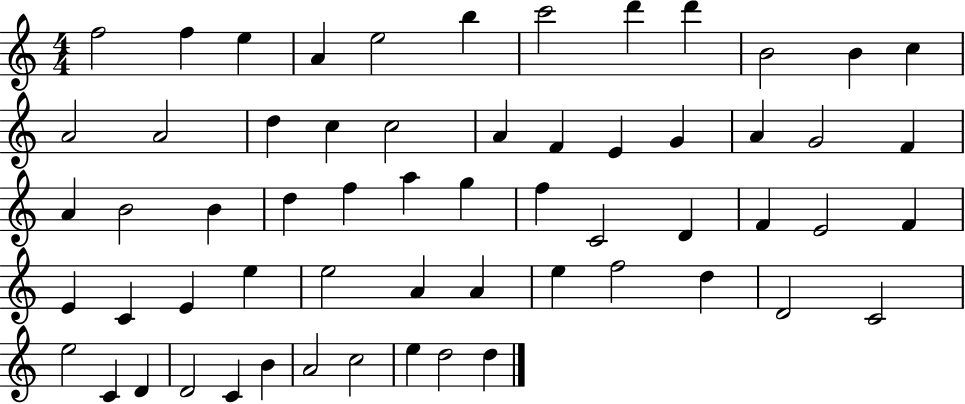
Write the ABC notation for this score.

X:1
T:
M:4/4
L:1/8
K:C
f4 f2 e2 | A2 e4 b2 | c'4 d'2 d'2 | B4 B2 c2 |
A4 A4 | d2 c2 c4 | A2 F2 E2 G2 | A2 G4 F2 |
A2 B4 B2 | d2 f2 a2 g2 | f2 C4 D2 | F2 E4 F2 |
E2 C2 E2 e2 | e4 A2 A2 | e2 f4 d2 | D4 C4 |
e4 C2 D2 | D4 C2 B2 | A4 c4 | e2 d4 d2 |]